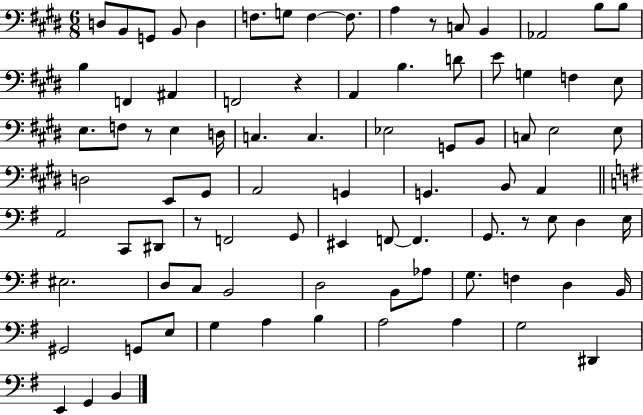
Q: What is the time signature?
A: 6/8